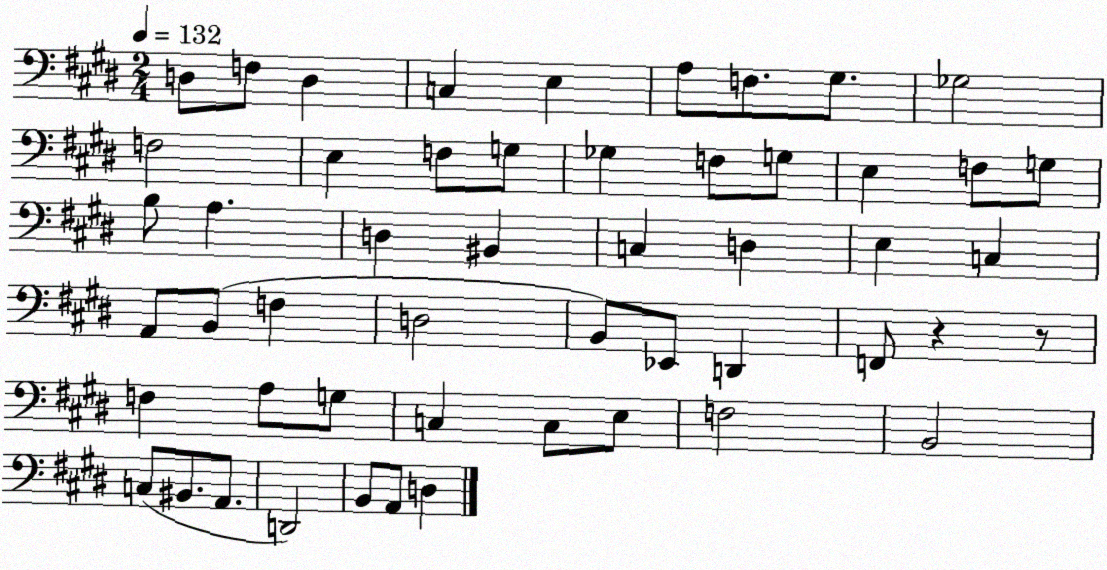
X:1
T:
M:2/4
L:1/8
Q:1/4=132
K:E clef=bass
=D, =F, =D,2 | =C,2 E,2 | A, =F,3/2 G,3/2 | _G,4 |
=F,4 | E,2 =F, =G, | _G,2 =F, =G, | E,2 =F, =G, |
B, A,3 | =D,2 ^B,,2 | =C,2 =D,2 | E,2 =C,2 |
A,, (B,, =F,2 | =D,4 | B,,) _E,, =D,,2 | =F,, z2 z |
=F,2 A, =G, | =C,2 =C, E, | =F,4 | B,,4 |
(=C, ^B,,3/2 A,,3/2 | =D,,4) | B,, A,, =D,2 |]